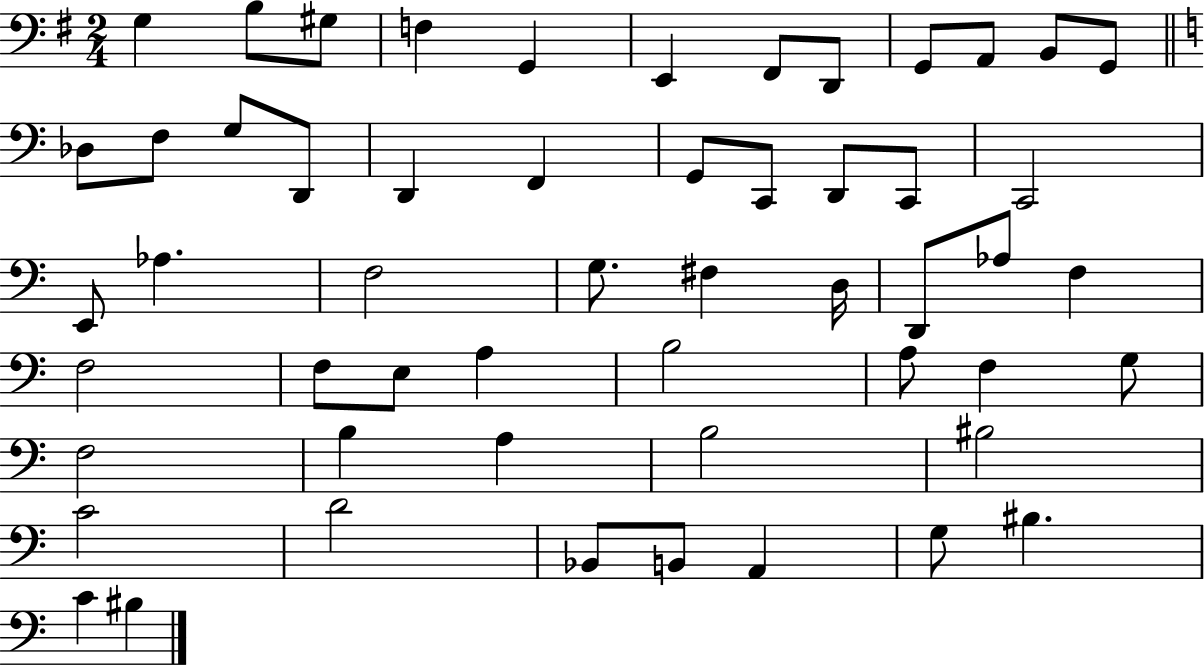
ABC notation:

X:1
T:
M:2/4
L:1/8
K:G clef=bass
G,2 B, ^G, | =F,2 G,,2 | E,,2 F,, D,, | G,, A,, B,, G,, ||
K:C clef=bass
_D, F, G, =D,, | D,,2 F,,2 | G,, C,, D,, C,, | C,,4 |
E,, _A,3 | F,4 | G,3/2 ^F,2 D,/2 | D,, _A, F,2 |
F,4 | F, E, A,2 | B,4 | A, F,2 G, |
F,4 | B,2 A,2 | B,4 | ^B,4 |
C4 | D4 | _B,, =B,, A,,2 | G, ^B,3 |
C2 ^B,2 |]